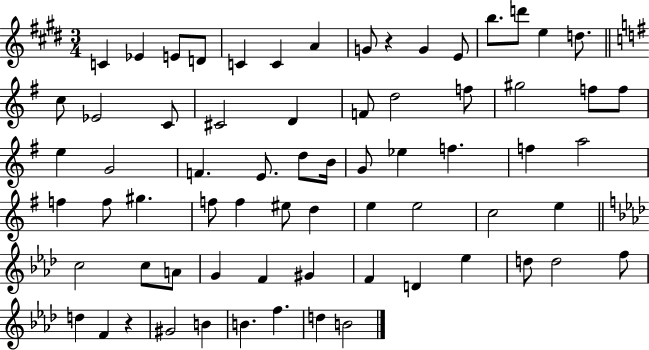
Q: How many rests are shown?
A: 2